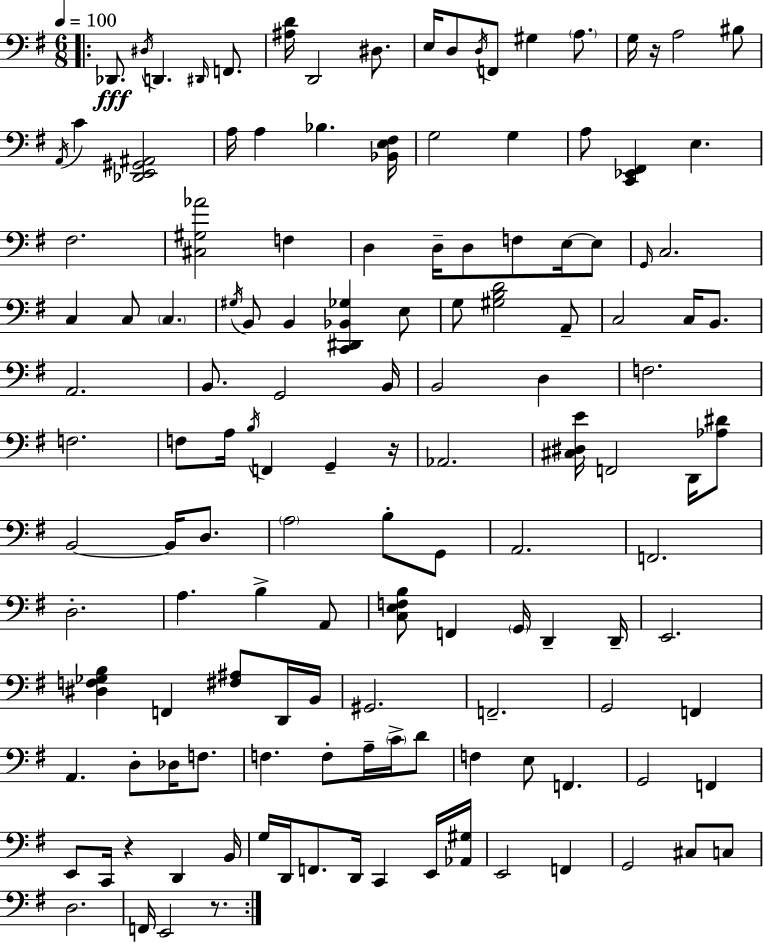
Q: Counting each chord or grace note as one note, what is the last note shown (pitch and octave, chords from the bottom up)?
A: E2